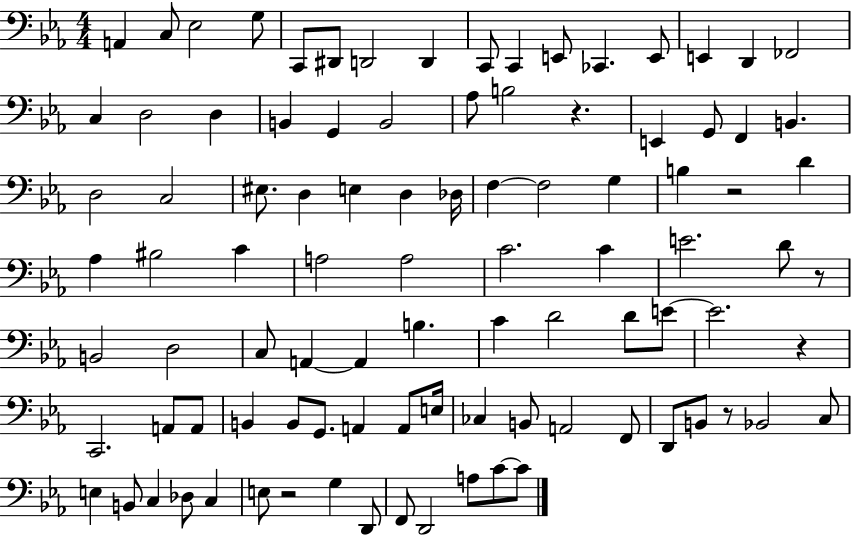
{
  \clef bass
  \numericTimeSignature
  \time 4/4
  \key ees \major
  a,4 c8 ees2 g8 | c,8 dis,8 d,2 d,4 | c,8 c,4 e,8 ces,4. e,8 | e,4 d,4 fes,2 | \break c4 d2 d4 | b,4 g,4 b,2 | aes8 b2 r4. | e,4 g,8 f,4 b,4. | \break d2 c2 | eis8. d4 e4 d4 des16 | f4~ f2 g4 | b4 r2 d'4 | \break aes4 bis2 c'4 | a2 a2 | c'2. c'4 | e'2. d'8 r8 | \break b,2 d2 | c8 a,4~ a,4 b4. | c'4 d'2 d'8 e'8~ | e'2. r4 | \break c,2. a,8 a,8 | b,4 b,8 g,8. a,4 a,8 e16 | ces4 b,8 a,2 f,8 | d,8 b,8 r8 bes,2 c8 | \break e4 b,8 c4 des8 c4 | e8 r2 g4 d,8 | f,8 d,2 a8 c'8~ c'8 | \bar "|."
}